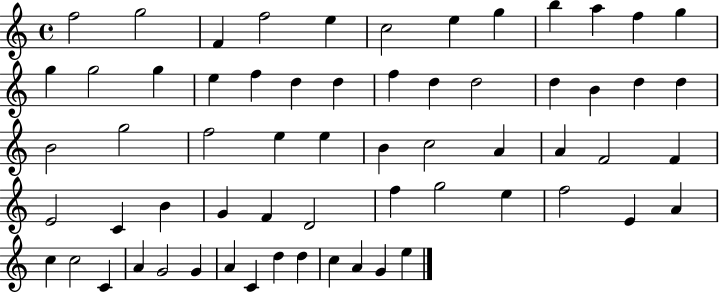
X:1
T:
M:C
L:1/8
K:C
f4 g4 | F2 f4 e2 | c4 e2 g2 | b2 a2 f2 g2 |
g2 g4 g2 | e2 f2 d2 d2 | f2 d2 d4 | d2 B2 d2 d2 |
B4 g4 | f4 e2 e2 | B2 c4 A2 | A2 F4 F2 |
E4 C2 B2 | G2 F2 D4 | f2 g4 e2 | f4 E2 A2 |
c2 c4 C2 | A2 G4 G2 | A2 C2 d2 d2 | c2 A2 G2 e2 |]